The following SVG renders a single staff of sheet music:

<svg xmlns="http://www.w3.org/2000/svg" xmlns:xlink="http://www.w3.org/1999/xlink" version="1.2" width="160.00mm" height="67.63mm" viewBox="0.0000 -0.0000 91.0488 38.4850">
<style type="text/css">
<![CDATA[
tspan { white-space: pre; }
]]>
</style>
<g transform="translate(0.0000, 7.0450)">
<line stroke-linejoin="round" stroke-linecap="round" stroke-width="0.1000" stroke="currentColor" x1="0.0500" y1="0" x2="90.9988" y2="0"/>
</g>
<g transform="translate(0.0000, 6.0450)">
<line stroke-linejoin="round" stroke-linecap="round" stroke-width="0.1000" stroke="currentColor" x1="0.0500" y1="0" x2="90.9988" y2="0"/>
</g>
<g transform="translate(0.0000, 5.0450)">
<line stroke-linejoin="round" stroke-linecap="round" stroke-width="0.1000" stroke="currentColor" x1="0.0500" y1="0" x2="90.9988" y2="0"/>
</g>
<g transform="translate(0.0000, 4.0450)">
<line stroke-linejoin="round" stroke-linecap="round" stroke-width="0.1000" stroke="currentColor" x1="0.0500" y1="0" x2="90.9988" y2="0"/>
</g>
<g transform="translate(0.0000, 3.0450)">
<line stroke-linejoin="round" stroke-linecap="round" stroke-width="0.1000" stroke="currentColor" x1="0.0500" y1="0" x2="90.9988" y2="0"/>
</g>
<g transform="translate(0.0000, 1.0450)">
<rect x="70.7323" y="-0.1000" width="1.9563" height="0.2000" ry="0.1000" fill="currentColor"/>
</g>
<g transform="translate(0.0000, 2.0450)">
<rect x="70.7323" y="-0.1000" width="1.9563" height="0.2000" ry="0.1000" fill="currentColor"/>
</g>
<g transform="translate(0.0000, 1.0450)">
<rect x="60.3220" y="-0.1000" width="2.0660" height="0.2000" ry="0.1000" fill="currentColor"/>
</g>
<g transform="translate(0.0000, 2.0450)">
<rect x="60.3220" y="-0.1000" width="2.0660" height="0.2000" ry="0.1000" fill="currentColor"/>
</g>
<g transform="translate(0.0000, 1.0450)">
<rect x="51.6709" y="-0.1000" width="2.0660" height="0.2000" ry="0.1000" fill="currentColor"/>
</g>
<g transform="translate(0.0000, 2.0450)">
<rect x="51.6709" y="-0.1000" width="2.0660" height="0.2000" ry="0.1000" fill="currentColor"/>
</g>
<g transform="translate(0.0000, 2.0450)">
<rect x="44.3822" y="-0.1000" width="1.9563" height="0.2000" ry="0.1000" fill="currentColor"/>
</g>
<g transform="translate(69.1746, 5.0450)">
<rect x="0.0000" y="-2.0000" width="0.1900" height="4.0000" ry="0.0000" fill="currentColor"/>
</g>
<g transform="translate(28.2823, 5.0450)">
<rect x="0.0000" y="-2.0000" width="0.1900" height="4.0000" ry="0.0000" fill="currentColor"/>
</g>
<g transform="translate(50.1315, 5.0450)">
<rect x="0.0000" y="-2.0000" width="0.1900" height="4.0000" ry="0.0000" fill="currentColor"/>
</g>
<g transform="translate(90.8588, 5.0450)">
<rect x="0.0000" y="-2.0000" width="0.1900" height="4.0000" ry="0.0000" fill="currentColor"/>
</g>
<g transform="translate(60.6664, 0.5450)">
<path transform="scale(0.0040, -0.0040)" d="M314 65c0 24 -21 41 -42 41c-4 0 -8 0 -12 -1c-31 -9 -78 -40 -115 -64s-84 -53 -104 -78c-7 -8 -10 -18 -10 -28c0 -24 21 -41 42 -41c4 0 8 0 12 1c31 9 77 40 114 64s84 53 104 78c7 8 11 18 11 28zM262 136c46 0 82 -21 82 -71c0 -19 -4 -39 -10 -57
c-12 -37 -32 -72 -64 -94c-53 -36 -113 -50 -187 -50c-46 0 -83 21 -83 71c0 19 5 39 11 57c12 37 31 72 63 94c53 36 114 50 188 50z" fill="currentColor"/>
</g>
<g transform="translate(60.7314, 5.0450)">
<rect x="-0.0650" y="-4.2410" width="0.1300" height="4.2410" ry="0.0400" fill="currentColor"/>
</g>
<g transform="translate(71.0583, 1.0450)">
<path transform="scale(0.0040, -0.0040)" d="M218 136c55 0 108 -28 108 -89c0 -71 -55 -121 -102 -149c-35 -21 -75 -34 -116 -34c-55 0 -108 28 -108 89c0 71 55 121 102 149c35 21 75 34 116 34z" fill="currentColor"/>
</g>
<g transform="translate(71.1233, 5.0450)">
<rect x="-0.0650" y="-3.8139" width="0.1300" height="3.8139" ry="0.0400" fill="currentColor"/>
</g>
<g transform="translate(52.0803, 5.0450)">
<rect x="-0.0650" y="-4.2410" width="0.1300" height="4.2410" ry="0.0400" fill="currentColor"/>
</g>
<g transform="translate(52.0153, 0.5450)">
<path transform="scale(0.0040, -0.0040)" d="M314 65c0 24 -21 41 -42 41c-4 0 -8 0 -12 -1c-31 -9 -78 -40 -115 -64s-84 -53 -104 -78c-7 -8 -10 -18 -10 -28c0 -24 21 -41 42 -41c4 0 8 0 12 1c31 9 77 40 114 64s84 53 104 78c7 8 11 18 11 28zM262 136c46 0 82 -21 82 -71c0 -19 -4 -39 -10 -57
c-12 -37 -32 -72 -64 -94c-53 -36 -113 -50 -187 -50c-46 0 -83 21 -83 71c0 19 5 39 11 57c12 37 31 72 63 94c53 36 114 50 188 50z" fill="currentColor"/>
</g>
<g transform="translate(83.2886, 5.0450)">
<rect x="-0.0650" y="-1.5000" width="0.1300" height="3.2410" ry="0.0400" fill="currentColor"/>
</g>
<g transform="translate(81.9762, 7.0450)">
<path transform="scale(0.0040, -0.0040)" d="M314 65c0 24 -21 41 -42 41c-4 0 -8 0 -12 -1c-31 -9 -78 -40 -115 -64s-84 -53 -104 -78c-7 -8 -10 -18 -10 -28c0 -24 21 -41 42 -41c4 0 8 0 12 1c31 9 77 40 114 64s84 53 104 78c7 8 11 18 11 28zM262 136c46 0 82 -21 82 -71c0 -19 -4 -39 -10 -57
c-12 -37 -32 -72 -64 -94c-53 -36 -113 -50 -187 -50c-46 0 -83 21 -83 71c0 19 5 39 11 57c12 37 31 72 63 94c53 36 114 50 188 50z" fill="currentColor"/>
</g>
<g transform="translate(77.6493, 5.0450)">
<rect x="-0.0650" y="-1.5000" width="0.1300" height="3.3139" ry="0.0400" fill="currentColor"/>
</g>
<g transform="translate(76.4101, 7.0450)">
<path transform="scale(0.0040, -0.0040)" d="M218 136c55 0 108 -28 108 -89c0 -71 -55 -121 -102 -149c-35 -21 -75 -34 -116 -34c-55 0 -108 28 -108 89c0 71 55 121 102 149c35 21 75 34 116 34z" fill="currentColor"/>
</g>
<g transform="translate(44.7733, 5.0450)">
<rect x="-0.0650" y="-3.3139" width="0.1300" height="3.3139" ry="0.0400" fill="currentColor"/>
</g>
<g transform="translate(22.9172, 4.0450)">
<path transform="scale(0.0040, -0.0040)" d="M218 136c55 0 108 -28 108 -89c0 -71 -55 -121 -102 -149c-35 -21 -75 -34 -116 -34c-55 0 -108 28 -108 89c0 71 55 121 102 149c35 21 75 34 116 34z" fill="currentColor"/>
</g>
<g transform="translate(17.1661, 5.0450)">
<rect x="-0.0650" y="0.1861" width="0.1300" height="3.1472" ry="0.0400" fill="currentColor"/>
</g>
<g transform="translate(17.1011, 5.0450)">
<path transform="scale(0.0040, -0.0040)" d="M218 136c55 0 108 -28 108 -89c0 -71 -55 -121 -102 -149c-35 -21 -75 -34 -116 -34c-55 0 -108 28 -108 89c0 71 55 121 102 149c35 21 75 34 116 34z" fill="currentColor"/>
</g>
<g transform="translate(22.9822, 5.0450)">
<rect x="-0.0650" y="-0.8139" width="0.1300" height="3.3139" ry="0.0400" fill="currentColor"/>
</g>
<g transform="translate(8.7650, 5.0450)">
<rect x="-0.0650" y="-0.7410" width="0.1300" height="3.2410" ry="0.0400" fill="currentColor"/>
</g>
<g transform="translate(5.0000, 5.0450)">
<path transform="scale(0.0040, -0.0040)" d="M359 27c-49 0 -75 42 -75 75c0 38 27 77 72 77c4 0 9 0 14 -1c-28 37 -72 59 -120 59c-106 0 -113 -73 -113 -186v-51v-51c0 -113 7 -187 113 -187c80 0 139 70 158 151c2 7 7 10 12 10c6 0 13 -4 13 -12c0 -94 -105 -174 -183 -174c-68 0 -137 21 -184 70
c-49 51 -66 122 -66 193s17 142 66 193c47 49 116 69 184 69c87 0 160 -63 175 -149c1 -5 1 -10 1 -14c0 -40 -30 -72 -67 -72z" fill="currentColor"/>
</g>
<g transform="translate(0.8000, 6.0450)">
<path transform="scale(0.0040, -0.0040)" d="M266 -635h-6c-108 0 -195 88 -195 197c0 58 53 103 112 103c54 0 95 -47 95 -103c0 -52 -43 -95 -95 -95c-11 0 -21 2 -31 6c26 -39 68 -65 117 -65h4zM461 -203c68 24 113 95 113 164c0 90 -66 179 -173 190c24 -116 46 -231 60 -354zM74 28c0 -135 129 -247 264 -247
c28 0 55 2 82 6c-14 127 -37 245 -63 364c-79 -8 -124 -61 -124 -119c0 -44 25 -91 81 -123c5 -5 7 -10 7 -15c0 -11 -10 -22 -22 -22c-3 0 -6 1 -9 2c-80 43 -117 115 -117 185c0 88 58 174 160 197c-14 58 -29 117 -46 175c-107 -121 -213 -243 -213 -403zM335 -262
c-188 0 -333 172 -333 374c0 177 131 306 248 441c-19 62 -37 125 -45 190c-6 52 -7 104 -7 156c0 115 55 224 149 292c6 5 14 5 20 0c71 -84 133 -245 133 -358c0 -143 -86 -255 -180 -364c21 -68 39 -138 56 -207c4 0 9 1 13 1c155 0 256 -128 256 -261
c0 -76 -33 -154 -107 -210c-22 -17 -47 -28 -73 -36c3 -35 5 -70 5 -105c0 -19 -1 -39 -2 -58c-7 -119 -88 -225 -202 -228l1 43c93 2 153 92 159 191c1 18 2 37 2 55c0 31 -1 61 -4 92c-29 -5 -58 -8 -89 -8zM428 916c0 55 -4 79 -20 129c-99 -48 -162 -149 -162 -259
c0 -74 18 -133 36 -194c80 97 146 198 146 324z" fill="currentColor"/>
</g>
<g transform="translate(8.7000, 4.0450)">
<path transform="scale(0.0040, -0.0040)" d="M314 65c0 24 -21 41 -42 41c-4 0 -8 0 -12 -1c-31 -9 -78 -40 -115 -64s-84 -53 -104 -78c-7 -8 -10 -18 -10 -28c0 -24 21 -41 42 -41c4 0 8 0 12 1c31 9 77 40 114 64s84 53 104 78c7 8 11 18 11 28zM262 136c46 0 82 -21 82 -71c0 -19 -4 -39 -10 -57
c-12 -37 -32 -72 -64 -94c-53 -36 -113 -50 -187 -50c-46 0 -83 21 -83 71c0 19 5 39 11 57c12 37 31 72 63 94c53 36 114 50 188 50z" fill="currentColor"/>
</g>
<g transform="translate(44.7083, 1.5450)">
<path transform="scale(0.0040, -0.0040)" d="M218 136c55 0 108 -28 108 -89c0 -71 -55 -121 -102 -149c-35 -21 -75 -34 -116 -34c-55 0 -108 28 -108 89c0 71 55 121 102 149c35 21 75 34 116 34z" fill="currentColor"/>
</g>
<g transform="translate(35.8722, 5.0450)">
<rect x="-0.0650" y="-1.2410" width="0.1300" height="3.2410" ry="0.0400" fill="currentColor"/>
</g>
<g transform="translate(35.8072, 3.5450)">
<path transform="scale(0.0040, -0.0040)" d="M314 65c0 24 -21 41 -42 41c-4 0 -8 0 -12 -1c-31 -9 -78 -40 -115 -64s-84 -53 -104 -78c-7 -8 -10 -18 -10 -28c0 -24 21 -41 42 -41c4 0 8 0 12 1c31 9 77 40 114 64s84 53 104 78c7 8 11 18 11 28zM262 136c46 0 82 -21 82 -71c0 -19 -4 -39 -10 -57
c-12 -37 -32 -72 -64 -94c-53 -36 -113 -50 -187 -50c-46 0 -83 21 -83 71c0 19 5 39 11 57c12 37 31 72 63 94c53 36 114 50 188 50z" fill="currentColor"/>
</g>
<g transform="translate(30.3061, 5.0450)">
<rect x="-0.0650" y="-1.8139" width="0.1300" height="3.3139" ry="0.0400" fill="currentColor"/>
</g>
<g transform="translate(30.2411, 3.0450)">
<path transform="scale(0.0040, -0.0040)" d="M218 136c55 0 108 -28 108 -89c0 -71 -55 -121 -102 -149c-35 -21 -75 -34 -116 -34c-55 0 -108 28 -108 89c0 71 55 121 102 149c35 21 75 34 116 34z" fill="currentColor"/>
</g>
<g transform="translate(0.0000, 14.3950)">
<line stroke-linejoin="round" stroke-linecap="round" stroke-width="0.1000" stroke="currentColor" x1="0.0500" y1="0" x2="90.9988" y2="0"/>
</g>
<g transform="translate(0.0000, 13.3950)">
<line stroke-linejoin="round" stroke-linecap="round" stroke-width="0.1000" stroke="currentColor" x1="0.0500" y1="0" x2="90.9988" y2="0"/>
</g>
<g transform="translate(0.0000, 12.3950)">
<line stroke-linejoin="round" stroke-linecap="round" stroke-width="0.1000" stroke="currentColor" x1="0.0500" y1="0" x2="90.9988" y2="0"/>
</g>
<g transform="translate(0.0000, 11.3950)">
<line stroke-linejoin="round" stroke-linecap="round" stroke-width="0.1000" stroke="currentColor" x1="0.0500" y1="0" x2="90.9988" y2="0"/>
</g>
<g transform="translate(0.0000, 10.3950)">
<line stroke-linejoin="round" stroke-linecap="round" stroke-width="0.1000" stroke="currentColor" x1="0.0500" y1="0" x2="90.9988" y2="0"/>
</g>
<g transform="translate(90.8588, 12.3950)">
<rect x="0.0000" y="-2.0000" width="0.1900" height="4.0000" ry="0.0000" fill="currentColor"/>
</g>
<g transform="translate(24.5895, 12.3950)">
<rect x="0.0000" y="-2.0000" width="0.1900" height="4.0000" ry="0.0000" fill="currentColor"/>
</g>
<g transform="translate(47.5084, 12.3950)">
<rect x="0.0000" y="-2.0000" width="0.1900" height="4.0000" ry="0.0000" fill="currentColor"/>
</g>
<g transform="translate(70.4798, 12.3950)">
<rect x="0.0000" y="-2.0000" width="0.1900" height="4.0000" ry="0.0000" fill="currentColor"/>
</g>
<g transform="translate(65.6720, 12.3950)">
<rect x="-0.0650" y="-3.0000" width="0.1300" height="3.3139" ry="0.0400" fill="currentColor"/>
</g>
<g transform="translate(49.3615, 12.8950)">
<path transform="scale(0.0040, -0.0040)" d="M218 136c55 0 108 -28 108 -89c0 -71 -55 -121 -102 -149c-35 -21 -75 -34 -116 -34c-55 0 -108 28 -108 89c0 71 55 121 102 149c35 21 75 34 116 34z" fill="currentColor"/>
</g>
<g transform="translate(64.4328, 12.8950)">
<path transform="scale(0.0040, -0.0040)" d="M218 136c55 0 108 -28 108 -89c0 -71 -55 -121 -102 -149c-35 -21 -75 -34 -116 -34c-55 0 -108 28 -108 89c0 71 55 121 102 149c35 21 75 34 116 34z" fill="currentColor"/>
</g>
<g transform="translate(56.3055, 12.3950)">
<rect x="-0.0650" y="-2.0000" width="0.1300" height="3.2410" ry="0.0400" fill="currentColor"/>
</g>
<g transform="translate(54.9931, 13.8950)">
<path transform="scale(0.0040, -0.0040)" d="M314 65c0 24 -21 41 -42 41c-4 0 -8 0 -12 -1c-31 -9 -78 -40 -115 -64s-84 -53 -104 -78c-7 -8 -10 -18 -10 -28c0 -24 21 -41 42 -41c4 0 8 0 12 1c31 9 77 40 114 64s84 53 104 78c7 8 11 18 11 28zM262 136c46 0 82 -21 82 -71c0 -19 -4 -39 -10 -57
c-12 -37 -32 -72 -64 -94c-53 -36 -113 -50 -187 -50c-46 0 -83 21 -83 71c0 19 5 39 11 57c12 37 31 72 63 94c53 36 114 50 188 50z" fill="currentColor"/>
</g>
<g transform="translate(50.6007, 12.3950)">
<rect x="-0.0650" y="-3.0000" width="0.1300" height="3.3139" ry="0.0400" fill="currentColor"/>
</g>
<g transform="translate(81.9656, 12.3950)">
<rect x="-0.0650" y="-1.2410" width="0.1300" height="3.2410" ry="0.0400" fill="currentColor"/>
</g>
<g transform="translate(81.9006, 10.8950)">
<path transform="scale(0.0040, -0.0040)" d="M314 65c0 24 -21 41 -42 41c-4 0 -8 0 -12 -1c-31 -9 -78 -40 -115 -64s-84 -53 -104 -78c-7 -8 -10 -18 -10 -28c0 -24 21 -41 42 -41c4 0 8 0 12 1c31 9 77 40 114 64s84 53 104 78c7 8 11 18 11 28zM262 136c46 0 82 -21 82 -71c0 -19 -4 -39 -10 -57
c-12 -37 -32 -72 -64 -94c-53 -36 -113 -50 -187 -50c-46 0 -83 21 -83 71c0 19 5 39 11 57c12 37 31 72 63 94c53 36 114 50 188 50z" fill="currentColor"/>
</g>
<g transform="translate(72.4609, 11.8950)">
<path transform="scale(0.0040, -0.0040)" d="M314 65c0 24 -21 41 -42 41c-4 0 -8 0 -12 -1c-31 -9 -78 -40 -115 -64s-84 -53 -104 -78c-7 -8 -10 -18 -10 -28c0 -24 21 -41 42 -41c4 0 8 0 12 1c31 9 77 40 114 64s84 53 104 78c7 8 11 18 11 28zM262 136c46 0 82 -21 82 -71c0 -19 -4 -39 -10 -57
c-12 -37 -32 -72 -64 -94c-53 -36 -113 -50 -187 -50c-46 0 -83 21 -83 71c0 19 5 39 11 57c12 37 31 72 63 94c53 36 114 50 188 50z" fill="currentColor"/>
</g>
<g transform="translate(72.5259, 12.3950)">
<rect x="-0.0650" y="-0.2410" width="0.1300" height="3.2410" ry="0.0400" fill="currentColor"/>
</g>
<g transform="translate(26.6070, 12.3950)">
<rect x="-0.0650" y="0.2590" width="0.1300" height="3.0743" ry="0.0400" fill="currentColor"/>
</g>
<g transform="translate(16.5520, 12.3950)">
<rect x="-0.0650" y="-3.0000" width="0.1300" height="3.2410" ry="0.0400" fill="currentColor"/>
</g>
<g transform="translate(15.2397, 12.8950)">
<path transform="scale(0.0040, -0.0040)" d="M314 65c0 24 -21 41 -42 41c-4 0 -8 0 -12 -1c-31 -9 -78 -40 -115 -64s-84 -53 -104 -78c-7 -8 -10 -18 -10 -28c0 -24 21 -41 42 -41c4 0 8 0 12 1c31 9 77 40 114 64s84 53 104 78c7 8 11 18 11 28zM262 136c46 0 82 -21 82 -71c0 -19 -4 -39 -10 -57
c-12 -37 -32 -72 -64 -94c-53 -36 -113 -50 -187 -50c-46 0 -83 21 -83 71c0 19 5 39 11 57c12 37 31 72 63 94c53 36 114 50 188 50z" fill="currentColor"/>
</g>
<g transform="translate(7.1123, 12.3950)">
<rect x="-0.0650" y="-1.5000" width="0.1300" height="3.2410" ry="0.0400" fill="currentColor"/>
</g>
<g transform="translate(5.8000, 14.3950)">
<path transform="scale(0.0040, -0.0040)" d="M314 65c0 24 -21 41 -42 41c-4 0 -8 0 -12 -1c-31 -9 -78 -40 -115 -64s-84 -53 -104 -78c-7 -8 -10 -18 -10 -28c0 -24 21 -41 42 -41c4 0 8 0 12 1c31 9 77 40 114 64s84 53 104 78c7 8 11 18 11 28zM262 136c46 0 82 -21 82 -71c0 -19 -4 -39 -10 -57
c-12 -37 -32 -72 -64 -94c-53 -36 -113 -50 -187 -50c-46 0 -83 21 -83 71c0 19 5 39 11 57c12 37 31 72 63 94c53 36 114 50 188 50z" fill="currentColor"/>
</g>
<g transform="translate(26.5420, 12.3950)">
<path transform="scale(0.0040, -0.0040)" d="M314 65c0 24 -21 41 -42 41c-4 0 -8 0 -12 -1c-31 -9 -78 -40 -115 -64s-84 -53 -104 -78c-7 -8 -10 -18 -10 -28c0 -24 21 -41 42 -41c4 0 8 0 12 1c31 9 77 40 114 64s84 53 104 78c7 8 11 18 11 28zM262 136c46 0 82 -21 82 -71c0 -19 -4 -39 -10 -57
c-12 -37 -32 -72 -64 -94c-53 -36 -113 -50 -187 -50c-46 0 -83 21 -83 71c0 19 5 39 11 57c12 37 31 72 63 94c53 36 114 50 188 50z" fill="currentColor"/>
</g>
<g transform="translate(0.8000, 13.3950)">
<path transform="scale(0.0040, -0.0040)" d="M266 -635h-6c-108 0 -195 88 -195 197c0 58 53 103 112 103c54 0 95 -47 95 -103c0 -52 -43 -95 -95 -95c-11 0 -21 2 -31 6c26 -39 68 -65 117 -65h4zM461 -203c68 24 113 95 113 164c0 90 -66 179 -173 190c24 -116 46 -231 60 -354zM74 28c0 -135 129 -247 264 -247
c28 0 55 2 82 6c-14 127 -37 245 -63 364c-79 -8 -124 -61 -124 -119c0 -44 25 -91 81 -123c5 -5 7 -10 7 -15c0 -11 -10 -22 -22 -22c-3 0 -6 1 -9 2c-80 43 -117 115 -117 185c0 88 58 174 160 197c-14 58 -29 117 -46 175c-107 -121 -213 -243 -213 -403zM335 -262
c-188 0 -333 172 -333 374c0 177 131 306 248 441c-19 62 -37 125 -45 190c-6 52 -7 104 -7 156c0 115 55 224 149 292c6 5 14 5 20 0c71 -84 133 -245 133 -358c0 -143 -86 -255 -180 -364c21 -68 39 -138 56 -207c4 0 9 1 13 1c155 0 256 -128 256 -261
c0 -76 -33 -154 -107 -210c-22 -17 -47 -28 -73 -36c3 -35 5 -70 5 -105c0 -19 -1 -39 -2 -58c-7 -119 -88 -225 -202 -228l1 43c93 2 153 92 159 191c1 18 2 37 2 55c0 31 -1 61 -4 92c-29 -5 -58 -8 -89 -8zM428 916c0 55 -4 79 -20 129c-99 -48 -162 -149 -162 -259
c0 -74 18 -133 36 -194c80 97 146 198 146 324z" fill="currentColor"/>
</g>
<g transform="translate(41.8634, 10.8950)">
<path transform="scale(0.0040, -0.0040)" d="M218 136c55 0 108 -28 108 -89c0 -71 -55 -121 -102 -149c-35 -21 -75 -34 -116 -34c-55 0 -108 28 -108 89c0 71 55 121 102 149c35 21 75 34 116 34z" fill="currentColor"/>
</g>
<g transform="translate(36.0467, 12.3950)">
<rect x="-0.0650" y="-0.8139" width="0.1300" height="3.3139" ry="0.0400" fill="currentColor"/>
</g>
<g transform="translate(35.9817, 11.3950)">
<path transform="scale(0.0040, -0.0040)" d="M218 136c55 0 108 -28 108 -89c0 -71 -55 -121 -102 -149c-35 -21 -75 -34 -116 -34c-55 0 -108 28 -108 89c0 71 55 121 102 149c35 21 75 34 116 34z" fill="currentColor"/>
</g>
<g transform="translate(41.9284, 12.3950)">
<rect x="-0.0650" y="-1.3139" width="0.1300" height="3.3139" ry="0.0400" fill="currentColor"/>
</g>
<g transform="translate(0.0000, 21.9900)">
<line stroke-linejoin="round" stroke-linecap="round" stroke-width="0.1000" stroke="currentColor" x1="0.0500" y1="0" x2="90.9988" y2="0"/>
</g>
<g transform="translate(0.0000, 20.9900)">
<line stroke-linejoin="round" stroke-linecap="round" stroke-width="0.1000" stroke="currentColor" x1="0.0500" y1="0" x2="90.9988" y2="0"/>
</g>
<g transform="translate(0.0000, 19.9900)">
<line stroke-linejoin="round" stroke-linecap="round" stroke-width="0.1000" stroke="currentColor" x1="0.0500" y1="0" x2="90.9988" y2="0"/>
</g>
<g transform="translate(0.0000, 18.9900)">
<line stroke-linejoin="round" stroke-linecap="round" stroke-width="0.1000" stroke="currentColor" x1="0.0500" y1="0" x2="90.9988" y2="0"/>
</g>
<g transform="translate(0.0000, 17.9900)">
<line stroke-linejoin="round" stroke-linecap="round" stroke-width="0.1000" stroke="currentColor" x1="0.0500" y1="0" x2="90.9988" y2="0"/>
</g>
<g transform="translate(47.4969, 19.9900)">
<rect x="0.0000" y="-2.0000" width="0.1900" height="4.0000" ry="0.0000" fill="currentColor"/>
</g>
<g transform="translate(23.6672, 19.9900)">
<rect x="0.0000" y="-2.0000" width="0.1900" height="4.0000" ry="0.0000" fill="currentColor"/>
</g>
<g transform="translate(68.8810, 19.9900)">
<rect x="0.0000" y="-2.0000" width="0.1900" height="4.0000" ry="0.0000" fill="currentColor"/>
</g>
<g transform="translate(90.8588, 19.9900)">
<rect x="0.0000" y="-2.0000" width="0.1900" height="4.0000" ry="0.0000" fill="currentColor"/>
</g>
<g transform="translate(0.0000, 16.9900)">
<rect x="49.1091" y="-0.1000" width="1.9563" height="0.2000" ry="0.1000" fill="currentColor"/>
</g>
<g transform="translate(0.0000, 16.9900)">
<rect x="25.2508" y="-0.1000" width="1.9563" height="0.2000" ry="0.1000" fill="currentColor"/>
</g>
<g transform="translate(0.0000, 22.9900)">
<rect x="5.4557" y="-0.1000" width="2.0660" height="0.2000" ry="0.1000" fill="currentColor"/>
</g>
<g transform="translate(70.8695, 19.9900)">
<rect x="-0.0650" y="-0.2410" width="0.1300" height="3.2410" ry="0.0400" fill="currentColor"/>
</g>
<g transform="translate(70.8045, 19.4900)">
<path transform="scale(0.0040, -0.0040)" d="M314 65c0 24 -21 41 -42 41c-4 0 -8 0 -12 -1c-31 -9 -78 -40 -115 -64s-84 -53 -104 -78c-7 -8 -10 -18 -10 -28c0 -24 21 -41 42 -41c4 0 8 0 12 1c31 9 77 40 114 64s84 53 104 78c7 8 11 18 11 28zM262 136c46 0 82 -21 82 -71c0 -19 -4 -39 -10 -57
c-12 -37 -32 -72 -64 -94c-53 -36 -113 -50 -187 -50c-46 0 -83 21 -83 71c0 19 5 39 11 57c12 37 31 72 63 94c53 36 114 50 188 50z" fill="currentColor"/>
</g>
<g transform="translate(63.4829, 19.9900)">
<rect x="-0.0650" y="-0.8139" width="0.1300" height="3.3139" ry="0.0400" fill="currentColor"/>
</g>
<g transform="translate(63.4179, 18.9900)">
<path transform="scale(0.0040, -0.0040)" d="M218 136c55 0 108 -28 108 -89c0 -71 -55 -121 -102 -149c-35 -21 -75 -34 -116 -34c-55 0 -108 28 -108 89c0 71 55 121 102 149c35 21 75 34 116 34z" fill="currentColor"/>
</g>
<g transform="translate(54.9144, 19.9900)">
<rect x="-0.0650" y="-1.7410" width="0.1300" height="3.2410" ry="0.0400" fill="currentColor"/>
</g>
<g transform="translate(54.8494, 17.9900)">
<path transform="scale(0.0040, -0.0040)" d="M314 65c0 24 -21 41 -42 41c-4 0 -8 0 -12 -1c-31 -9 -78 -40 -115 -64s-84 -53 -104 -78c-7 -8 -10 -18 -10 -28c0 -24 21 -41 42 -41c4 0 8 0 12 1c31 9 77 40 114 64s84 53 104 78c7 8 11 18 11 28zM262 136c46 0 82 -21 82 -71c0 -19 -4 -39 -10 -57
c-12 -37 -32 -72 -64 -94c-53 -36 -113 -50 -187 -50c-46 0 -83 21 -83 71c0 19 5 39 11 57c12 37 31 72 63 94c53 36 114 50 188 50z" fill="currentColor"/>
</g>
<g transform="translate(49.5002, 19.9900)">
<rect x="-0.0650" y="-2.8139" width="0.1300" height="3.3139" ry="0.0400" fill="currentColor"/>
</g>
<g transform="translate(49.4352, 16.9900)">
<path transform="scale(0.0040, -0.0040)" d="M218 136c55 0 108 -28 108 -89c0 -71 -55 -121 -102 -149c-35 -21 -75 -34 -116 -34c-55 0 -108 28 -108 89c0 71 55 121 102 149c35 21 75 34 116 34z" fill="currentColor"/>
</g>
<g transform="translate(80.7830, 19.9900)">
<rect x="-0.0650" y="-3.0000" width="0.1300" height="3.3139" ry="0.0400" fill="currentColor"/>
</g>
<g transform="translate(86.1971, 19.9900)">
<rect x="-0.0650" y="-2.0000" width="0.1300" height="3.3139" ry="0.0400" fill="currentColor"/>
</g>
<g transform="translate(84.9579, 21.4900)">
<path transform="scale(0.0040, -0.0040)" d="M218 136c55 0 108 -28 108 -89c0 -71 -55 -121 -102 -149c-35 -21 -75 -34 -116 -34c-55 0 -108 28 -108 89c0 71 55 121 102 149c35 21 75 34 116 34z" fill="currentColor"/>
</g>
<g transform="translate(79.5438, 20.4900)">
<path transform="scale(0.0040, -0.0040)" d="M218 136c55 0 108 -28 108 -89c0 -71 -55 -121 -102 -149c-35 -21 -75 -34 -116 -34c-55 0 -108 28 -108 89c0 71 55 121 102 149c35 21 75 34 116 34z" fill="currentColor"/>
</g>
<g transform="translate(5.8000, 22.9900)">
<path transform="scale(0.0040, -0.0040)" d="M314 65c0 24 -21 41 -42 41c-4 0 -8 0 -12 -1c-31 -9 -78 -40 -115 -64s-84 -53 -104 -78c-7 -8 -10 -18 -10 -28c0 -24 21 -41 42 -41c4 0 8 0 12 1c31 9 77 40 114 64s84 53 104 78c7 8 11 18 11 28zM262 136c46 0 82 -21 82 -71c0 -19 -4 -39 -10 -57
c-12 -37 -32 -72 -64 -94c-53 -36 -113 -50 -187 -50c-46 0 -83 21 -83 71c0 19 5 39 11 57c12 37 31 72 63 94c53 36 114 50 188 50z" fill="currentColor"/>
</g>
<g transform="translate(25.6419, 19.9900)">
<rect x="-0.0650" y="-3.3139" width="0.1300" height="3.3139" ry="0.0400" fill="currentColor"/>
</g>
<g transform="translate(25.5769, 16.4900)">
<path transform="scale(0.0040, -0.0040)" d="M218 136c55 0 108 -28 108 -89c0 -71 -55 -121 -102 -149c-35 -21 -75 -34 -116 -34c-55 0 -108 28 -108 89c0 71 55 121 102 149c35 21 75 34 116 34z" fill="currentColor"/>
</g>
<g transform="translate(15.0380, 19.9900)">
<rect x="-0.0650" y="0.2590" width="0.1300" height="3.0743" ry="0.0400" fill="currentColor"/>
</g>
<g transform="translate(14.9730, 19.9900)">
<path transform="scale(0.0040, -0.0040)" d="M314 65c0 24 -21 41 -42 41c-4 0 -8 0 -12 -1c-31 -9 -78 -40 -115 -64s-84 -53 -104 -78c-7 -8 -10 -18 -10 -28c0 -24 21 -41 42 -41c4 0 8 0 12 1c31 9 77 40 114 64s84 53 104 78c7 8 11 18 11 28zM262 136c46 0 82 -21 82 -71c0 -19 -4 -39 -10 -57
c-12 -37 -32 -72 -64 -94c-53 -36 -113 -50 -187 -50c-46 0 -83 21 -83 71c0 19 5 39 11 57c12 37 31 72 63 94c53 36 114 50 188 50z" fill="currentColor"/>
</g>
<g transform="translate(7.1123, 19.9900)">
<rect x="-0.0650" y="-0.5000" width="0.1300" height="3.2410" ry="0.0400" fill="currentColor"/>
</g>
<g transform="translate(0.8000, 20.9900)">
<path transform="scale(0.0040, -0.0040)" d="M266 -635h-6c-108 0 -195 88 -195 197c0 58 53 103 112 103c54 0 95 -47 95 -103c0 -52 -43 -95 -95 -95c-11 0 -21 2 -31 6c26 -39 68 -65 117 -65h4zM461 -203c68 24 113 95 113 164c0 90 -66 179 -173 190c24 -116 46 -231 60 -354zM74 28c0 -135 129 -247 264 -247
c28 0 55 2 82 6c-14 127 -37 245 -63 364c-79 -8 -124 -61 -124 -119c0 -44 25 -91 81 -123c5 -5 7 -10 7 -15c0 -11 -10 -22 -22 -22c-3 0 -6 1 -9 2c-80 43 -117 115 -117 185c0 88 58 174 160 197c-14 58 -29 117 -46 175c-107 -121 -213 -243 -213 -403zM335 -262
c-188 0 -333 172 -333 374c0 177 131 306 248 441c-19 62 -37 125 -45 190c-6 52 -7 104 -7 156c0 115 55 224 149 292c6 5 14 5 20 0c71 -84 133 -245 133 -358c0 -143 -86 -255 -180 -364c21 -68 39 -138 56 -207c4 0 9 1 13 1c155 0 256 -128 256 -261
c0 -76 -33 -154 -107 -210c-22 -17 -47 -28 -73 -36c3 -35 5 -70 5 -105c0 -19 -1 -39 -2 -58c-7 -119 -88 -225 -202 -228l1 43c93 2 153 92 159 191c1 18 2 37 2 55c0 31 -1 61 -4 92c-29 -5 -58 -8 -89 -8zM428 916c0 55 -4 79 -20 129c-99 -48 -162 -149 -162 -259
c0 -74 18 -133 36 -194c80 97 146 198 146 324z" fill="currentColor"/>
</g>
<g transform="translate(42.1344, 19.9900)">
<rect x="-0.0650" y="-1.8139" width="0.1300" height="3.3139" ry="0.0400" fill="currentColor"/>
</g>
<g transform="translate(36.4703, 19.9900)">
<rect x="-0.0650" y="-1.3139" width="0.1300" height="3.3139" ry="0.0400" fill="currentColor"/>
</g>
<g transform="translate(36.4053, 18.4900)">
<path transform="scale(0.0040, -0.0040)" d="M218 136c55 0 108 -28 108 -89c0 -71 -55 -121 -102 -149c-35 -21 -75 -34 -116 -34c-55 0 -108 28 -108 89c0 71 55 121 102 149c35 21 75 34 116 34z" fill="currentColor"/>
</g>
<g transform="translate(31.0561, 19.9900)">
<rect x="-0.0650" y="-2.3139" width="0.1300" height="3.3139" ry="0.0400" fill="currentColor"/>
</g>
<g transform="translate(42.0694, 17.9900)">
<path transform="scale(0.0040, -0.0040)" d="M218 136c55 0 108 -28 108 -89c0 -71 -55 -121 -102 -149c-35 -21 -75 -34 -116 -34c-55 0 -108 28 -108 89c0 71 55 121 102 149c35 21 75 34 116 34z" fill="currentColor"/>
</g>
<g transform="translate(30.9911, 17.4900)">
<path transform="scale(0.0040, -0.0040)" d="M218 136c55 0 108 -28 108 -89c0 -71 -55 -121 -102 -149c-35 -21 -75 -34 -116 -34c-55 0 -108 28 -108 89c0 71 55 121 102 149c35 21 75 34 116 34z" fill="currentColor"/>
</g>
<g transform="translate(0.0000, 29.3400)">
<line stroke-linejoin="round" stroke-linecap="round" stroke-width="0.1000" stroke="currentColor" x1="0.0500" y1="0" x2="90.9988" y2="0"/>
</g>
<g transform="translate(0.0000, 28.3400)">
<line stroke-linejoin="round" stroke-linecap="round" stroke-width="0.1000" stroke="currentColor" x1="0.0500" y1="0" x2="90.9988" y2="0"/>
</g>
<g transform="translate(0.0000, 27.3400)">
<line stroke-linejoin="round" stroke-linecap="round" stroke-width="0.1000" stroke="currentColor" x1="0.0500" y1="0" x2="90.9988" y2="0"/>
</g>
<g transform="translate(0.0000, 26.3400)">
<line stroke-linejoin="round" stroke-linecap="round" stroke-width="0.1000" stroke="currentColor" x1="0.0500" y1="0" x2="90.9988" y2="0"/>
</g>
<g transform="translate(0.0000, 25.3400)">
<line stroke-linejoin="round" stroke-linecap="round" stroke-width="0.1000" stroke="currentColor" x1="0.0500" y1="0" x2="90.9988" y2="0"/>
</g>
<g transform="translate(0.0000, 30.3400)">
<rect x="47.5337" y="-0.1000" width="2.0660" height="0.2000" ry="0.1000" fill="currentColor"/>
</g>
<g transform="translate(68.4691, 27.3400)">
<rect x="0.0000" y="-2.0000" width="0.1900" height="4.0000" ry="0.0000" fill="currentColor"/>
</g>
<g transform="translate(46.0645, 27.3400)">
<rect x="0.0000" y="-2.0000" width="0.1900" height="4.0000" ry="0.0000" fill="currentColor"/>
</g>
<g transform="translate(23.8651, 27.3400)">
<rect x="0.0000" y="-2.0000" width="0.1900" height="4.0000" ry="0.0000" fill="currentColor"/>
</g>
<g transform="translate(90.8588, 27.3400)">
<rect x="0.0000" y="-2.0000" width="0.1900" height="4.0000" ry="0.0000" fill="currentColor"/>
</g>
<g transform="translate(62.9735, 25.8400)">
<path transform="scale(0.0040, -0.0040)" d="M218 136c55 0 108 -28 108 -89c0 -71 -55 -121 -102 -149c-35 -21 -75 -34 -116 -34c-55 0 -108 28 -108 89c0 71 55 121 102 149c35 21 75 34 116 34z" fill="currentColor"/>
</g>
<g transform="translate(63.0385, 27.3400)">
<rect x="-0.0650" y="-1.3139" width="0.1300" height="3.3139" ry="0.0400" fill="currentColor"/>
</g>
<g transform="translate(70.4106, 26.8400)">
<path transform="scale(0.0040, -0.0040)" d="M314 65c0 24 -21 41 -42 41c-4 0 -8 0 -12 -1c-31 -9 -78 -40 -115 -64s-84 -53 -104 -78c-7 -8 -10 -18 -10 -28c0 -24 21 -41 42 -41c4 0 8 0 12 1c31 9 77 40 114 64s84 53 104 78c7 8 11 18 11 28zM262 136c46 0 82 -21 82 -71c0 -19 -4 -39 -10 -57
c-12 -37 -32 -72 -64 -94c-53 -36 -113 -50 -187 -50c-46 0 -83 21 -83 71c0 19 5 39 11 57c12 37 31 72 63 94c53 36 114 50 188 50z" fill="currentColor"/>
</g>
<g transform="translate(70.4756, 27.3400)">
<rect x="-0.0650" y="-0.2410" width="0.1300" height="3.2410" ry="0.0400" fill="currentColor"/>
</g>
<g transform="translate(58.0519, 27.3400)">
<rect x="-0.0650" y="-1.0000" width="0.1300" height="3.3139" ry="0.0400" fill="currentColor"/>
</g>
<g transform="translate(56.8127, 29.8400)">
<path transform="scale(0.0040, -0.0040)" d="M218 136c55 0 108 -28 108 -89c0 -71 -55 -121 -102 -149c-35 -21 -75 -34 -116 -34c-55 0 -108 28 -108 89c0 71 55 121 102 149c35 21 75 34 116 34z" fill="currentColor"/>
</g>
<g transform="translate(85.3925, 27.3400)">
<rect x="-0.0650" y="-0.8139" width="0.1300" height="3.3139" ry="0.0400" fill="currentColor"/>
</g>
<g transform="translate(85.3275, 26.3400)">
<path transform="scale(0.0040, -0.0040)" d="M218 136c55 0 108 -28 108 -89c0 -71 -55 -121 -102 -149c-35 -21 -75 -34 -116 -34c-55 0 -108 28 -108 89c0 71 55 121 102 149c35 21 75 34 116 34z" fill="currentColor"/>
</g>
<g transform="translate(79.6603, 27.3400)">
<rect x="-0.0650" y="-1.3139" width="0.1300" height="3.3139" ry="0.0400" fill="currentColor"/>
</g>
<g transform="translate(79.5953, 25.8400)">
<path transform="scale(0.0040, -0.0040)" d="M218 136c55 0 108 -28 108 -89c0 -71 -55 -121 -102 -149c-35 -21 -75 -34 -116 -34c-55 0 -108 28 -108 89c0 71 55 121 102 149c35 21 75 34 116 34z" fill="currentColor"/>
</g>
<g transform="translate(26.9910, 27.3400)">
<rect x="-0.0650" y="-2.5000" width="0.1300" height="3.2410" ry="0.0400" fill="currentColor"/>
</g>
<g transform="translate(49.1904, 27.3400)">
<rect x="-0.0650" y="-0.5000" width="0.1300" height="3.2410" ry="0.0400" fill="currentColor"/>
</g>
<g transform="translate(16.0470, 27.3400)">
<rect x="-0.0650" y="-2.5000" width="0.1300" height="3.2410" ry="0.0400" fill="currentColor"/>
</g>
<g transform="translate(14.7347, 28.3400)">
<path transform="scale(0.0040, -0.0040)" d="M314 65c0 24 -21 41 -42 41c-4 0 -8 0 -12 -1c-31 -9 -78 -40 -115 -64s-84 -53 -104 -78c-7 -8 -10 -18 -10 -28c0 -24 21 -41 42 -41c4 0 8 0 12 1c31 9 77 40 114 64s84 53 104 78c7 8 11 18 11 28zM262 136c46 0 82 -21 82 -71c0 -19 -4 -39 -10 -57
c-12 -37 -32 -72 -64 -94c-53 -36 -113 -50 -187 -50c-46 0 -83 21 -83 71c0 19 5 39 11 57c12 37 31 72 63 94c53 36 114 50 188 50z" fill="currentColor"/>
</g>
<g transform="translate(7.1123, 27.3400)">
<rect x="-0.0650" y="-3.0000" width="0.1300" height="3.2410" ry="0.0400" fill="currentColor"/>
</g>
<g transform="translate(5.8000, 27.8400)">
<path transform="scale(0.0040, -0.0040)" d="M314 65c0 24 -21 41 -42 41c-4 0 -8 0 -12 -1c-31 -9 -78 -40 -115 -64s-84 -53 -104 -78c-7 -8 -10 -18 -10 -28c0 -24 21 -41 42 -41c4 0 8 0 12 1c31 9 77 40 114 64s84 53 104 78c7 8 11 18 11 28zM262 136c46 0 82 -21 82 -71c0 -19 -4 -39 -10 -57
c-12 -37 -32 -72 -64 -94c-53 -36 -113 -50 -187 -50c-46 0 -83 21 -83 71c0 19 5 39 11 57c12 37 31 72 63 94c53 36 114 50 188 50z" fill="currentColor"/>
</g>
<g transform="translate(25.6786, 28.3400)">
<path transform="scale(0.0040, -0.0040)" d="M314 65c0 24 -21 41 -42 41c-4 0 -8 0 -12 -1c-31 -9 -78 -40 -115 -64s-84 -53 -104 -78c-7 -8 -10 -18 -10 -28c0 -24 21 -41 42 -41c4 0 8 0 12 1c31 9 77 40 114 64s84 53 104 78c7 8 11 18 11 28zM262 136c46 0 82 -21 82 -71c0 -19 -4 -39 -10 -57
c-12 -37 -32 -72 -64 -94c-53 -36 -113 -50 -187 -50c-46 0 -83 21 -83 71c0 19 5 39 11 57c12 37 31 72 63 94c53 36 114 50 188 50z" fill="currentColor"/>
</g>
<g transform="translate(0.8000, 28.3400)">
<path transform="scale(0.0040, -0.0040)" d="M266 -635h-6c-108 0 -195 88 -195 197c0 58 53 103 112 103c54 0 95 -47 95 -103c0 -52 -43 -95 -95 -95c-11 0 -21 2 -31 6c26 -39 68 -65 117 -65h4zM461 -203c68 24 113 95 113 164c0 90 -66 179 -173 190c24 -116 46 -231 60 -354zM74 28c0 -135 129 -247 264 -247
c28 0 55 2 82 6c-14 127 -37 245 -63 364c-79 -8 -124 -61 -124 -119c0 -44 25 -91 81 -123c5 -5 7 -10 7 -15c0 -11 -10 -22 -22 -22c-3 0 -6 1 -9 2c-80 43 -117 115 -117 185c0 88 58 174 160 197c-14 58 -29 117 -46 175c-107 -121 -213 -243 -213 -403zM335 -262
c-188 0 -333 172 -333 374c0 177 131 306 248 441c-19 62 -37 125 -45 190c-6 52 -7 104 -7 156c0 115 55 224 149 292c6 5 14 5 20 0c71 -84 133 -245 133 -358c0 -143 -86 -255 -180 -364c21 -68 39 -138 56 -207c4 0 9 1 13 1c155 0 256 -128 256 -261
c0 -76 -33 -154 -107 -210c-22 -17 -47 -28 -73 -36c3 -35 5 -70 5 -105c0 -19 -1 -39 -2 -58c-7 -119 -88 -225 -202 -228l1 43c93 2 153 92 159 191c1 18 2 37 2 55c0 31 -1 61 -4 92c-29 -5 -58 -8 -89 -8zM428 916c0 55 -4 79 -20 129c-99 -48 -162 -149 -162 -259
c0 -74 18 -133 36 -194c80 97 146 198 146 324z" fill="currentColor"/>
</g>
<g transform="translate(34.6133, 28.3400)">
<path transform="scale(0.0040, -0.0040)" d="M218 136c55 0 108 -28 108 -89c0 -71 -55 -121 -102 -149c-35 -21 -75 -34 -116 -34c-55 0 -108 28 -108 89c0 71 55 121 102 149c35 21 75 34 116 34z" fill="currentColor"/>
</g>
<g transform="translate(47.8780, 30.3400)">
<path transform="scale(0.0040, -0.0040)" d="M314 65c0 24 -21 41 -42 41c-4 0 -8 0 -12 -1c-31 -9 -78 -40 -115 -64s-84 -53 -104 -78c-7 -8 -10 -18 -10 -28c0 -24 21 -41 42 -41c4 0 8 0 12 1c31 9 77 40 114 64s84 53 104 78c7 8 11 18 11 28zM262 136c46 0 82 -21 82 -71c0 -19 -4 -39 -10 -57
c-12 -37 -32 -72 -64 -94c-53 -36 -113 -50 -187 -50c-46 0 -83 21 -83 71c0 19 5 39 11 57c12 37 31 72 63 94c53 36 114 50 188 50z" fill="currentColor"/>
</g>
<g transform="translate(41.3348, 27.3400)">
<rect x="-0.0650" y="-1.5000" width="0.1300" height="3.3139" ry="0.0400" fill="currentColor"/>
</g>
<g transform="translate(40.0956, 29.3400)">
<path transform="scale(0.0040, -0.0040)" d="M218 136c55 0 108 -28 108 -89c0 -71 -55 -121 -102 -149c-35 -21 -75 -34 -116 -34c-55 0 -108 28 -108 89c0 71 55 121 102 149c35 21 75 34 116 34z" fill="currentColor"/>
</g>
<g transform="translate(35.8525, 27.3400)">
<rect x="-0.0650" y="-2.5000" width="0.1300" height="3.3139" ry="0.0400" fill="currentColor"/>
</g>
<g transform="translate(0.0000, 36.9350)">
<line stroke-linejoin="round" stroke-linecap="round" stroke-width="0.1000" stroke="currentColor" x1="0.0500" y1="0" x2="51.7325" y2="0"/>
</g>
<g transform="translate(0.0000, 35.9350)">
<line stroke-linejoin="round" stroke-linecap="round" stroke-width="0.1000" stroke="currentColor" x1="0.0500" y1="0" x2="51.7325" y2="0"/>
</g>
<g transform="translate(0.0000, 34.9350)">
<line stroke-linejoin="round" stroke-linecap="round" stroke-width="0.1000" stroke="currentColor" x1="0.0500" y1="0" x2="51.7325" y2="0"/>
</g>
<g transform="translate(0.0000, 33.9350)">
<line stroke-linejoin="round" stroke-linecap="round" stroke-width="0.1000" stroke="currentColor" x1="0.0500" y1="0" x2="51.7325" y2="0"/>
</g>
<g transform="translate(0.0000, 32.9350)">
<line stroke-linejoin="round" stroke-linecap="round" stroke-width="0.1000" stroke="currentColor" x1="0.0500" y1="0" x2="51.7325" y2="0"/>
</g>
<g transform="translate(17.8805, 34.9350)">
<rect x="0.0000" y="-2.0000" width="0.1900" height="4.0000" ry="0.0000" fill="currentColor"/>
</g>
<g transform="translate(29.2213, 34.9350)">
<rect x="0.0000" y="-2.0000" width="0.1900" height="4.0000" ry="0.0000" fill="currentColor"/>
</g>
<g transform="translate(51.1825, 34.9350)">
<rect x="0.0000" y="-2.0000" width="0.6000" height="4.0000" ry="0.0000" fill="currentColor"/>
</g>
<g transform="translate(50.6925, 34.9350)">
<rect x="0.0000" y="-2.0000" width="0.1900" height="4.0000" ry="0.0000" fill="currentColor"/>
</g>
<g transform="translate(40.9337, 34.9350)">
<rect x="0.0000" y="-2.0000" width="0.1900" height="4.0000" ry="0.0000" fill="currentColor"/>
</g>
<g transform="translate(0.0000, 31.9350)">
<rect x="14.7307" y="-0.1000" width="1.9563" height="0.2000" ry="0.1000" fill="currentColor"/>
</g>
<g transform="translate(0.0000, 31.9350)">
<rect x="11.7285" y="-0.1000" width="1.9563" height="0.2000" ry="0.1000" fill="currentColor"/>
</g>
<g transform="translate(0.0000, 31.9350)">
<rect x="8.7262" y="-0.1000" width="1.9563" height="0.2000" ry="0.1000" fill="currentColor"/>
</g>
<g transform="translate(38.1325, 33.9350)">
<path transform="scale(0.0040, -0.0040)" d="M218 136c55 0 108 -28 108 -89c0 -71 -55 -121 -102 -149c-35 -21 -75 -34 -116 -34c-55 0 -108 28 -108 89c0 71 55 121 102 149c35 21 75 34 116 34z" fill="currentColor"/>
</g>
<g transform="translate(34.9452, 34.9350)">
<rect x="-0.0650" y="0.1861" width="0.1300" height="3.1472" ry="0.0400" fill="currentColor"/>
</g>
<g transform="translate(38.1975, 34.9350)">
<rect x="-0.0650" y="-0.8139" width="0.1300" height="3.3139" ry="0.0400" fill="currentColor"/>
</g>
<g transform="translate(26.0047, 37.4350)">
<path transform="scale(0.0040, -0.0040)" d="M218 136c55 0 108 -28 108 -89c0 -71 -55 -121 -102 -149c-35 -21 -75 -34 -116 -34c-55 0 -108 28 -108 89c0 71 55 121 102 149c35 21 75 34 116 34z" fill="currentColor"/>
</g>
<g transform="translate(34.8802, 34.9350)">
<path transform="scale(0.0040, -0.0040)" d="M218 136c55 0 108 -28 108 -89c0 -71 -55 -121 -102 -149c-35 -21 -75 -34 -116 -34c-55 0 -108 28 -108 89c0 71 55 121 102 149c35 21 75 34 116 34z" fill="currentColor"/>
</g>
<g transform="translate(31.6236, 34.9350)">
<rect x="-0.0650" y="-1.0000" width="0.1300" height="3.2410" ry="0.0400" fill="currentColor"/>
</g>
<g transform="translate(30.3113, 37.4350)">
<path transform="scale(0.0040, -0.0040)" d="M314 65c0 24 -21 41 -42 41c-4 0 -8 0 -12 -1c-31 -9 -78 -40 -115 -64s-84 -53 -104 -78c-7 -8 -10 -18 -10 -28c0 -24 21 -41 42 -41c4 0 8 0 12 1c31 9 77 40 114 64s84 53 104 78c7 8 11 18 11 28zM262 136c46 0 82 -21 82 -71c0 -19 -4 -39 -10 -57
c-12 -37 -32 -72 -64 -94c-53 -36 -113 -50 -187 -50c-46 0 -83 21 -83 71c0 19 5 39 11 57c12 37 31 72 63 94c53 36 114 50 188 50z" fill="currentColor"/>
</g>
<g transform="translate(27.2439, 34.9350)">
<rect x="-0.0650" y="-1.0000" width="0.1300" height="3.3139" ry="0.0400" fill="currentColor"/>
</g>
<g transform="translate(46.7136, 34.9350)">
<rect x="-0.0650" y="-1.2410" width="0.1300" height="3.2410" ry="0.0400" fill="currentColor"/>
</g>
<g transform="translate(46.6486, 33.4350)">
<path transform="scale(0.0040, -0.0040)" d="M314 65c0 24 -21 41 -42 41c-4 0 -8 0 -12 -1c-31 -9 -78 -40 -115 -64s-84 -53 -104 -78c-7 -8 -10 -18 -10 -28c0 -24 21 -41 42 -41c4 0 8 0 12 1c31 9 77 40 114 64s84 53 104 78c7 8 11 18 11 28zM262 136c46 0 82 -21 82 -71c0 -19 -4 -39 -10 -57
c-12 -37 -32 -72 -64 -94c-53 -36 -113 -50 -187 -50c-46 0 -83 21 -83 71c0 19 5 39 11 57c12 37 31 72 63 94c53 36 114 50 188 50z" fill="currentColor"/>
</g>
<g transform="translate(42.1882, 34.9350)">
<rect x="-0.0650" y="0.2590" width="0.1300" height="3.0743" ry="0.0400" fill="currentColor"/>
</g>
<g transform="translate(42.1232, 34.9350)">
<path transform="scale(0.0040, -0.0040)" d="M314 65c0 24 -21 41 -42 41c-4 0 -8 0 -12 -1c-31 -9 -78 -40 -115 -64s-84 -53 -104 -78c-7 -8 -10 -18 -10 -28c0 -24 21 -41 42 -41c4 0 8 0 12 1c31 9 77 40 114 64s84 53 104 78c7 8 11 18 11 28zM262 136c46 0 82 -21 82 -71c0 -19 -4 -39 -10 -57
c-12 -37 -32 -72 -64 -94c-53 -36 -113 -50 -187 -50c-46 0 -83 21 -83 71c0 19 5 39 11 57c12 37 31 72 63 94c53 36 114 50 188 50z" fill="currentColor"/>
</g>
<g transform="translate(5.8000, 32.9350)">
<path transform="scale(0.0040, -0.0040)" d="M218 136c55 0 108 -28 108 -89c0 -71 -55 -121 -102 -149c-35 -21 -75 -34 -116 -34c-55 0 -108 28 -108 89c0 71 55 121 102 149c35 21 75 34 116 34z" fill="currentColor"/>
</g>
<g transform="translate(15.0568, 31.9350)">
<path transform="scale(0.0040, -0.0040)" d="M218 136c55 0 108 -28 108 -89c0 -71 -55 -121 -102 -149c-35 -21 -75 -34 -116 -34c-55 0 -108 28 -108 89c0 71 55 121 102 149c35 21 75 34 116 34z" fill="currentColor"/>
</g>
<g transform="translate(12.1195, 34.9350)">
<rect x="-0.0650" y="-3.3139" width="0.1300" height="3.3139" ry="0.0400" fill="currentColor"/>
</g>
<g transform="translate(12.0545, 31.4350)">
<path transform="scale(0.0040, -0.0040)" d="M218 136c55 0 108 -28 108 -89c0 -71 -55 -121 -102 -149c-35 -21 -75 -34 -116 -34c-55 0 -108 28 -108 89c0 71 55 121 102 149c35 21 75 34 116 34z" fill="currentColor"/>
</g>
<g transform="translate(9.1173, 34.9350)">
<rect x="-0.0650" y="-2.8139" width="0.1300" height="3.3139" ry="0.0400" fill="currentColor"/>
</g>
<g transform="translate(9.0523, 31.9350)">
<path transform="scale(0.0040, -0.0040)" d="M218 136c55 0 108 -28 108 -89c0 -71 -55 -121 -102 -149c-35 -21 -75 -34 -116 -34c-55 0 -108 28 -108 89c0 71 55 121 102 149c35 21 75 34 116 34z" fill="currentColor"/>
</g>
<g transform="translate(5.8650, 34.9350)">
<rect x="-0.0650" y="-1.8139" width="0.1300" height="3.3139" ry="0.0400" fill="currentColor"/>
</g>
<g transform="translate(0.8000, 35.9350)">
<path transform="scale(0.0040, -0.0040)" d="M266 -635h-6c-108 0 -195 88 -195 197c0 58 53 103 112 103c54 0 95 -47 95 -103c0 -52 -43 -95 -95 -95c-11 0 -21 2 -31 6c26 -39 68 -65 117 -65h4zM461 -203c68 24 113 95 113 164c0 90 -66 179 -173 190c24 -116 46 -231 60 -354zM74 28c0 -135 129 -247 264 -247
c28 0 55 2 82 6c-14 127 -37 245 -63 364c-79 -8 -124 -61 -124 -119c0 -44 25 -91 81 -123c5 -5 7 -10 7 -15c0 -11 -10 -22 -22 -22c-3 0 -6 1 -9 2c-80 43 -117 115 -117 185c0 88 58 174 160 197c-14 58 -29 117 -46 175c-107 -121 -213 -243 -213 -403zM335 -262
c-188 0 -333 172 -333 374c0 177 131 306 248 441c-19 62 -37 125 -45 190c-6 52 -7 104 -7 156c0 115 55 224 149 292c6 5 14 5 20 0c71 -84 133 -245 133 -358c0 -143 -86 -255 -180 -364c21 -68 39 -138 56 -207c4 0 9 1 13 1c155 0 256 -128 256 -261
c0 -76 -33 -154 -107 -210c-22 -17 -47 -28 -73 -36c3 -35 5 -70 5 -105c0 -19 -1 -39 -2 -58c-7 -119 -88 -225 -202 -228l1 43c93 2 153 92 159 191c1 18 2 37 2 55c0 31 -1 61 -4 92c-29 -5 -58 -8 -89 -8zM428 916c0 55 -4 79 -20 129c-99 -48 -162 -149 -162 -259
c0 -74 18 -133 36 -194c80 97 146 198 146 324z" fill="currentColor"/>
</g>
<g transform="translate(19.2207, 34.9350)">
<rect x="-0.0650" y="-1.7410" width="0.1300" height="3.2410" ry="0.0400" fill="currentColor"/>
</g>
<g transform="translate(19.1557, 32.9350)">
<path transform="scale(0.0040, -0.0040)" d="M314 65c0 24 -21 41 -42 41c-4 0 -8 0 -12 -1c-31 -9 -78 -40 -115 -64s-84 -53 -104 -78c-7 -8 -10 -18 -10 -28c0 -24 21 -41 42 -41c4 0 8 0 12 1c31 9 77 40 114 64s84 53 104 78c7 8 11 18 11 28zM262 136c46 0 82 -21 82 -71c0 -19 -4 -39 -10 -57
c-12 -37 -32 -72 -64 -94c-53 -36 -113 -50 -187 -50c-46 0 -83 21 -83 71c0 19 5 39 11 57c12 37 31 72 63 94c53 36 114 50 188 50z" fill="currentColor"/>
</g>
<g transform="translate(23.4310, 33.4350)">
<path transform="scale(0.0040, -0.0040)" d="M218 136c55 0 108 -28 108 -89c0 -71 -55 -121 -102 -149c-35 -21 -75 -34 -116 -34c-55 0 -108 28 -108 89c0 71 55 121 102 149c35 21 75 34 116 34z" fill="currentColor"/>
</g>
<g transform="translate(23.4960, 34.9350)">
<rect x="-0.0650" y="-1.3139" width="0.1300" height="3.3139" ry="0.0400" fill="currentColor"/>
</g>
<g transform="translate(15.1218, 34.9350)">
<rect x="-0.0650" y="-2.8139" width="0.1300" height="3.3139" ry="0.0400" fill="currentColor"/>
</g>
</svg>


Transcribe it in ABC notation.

X:1
T:
M:C
L:1/8
K:C
d4 B2 d2 | f2 e4 b2 | d'4 d'4 | c'2 E2 E4 |
E4 A4 | B4 d2 e2 | A2 F4 A2 | c4 e4 |
C4 B4 | b2 g2 e2 f2 | a2 f4 d2 | c4 A2 F2 |
A4 G4 | G4 G2 E2 | C4 D2 e2 | c4 e2 d2 |
f2 a2 b2 a2 | f4 e2 D2 | D4 B2 d2 | B4 e4 |]